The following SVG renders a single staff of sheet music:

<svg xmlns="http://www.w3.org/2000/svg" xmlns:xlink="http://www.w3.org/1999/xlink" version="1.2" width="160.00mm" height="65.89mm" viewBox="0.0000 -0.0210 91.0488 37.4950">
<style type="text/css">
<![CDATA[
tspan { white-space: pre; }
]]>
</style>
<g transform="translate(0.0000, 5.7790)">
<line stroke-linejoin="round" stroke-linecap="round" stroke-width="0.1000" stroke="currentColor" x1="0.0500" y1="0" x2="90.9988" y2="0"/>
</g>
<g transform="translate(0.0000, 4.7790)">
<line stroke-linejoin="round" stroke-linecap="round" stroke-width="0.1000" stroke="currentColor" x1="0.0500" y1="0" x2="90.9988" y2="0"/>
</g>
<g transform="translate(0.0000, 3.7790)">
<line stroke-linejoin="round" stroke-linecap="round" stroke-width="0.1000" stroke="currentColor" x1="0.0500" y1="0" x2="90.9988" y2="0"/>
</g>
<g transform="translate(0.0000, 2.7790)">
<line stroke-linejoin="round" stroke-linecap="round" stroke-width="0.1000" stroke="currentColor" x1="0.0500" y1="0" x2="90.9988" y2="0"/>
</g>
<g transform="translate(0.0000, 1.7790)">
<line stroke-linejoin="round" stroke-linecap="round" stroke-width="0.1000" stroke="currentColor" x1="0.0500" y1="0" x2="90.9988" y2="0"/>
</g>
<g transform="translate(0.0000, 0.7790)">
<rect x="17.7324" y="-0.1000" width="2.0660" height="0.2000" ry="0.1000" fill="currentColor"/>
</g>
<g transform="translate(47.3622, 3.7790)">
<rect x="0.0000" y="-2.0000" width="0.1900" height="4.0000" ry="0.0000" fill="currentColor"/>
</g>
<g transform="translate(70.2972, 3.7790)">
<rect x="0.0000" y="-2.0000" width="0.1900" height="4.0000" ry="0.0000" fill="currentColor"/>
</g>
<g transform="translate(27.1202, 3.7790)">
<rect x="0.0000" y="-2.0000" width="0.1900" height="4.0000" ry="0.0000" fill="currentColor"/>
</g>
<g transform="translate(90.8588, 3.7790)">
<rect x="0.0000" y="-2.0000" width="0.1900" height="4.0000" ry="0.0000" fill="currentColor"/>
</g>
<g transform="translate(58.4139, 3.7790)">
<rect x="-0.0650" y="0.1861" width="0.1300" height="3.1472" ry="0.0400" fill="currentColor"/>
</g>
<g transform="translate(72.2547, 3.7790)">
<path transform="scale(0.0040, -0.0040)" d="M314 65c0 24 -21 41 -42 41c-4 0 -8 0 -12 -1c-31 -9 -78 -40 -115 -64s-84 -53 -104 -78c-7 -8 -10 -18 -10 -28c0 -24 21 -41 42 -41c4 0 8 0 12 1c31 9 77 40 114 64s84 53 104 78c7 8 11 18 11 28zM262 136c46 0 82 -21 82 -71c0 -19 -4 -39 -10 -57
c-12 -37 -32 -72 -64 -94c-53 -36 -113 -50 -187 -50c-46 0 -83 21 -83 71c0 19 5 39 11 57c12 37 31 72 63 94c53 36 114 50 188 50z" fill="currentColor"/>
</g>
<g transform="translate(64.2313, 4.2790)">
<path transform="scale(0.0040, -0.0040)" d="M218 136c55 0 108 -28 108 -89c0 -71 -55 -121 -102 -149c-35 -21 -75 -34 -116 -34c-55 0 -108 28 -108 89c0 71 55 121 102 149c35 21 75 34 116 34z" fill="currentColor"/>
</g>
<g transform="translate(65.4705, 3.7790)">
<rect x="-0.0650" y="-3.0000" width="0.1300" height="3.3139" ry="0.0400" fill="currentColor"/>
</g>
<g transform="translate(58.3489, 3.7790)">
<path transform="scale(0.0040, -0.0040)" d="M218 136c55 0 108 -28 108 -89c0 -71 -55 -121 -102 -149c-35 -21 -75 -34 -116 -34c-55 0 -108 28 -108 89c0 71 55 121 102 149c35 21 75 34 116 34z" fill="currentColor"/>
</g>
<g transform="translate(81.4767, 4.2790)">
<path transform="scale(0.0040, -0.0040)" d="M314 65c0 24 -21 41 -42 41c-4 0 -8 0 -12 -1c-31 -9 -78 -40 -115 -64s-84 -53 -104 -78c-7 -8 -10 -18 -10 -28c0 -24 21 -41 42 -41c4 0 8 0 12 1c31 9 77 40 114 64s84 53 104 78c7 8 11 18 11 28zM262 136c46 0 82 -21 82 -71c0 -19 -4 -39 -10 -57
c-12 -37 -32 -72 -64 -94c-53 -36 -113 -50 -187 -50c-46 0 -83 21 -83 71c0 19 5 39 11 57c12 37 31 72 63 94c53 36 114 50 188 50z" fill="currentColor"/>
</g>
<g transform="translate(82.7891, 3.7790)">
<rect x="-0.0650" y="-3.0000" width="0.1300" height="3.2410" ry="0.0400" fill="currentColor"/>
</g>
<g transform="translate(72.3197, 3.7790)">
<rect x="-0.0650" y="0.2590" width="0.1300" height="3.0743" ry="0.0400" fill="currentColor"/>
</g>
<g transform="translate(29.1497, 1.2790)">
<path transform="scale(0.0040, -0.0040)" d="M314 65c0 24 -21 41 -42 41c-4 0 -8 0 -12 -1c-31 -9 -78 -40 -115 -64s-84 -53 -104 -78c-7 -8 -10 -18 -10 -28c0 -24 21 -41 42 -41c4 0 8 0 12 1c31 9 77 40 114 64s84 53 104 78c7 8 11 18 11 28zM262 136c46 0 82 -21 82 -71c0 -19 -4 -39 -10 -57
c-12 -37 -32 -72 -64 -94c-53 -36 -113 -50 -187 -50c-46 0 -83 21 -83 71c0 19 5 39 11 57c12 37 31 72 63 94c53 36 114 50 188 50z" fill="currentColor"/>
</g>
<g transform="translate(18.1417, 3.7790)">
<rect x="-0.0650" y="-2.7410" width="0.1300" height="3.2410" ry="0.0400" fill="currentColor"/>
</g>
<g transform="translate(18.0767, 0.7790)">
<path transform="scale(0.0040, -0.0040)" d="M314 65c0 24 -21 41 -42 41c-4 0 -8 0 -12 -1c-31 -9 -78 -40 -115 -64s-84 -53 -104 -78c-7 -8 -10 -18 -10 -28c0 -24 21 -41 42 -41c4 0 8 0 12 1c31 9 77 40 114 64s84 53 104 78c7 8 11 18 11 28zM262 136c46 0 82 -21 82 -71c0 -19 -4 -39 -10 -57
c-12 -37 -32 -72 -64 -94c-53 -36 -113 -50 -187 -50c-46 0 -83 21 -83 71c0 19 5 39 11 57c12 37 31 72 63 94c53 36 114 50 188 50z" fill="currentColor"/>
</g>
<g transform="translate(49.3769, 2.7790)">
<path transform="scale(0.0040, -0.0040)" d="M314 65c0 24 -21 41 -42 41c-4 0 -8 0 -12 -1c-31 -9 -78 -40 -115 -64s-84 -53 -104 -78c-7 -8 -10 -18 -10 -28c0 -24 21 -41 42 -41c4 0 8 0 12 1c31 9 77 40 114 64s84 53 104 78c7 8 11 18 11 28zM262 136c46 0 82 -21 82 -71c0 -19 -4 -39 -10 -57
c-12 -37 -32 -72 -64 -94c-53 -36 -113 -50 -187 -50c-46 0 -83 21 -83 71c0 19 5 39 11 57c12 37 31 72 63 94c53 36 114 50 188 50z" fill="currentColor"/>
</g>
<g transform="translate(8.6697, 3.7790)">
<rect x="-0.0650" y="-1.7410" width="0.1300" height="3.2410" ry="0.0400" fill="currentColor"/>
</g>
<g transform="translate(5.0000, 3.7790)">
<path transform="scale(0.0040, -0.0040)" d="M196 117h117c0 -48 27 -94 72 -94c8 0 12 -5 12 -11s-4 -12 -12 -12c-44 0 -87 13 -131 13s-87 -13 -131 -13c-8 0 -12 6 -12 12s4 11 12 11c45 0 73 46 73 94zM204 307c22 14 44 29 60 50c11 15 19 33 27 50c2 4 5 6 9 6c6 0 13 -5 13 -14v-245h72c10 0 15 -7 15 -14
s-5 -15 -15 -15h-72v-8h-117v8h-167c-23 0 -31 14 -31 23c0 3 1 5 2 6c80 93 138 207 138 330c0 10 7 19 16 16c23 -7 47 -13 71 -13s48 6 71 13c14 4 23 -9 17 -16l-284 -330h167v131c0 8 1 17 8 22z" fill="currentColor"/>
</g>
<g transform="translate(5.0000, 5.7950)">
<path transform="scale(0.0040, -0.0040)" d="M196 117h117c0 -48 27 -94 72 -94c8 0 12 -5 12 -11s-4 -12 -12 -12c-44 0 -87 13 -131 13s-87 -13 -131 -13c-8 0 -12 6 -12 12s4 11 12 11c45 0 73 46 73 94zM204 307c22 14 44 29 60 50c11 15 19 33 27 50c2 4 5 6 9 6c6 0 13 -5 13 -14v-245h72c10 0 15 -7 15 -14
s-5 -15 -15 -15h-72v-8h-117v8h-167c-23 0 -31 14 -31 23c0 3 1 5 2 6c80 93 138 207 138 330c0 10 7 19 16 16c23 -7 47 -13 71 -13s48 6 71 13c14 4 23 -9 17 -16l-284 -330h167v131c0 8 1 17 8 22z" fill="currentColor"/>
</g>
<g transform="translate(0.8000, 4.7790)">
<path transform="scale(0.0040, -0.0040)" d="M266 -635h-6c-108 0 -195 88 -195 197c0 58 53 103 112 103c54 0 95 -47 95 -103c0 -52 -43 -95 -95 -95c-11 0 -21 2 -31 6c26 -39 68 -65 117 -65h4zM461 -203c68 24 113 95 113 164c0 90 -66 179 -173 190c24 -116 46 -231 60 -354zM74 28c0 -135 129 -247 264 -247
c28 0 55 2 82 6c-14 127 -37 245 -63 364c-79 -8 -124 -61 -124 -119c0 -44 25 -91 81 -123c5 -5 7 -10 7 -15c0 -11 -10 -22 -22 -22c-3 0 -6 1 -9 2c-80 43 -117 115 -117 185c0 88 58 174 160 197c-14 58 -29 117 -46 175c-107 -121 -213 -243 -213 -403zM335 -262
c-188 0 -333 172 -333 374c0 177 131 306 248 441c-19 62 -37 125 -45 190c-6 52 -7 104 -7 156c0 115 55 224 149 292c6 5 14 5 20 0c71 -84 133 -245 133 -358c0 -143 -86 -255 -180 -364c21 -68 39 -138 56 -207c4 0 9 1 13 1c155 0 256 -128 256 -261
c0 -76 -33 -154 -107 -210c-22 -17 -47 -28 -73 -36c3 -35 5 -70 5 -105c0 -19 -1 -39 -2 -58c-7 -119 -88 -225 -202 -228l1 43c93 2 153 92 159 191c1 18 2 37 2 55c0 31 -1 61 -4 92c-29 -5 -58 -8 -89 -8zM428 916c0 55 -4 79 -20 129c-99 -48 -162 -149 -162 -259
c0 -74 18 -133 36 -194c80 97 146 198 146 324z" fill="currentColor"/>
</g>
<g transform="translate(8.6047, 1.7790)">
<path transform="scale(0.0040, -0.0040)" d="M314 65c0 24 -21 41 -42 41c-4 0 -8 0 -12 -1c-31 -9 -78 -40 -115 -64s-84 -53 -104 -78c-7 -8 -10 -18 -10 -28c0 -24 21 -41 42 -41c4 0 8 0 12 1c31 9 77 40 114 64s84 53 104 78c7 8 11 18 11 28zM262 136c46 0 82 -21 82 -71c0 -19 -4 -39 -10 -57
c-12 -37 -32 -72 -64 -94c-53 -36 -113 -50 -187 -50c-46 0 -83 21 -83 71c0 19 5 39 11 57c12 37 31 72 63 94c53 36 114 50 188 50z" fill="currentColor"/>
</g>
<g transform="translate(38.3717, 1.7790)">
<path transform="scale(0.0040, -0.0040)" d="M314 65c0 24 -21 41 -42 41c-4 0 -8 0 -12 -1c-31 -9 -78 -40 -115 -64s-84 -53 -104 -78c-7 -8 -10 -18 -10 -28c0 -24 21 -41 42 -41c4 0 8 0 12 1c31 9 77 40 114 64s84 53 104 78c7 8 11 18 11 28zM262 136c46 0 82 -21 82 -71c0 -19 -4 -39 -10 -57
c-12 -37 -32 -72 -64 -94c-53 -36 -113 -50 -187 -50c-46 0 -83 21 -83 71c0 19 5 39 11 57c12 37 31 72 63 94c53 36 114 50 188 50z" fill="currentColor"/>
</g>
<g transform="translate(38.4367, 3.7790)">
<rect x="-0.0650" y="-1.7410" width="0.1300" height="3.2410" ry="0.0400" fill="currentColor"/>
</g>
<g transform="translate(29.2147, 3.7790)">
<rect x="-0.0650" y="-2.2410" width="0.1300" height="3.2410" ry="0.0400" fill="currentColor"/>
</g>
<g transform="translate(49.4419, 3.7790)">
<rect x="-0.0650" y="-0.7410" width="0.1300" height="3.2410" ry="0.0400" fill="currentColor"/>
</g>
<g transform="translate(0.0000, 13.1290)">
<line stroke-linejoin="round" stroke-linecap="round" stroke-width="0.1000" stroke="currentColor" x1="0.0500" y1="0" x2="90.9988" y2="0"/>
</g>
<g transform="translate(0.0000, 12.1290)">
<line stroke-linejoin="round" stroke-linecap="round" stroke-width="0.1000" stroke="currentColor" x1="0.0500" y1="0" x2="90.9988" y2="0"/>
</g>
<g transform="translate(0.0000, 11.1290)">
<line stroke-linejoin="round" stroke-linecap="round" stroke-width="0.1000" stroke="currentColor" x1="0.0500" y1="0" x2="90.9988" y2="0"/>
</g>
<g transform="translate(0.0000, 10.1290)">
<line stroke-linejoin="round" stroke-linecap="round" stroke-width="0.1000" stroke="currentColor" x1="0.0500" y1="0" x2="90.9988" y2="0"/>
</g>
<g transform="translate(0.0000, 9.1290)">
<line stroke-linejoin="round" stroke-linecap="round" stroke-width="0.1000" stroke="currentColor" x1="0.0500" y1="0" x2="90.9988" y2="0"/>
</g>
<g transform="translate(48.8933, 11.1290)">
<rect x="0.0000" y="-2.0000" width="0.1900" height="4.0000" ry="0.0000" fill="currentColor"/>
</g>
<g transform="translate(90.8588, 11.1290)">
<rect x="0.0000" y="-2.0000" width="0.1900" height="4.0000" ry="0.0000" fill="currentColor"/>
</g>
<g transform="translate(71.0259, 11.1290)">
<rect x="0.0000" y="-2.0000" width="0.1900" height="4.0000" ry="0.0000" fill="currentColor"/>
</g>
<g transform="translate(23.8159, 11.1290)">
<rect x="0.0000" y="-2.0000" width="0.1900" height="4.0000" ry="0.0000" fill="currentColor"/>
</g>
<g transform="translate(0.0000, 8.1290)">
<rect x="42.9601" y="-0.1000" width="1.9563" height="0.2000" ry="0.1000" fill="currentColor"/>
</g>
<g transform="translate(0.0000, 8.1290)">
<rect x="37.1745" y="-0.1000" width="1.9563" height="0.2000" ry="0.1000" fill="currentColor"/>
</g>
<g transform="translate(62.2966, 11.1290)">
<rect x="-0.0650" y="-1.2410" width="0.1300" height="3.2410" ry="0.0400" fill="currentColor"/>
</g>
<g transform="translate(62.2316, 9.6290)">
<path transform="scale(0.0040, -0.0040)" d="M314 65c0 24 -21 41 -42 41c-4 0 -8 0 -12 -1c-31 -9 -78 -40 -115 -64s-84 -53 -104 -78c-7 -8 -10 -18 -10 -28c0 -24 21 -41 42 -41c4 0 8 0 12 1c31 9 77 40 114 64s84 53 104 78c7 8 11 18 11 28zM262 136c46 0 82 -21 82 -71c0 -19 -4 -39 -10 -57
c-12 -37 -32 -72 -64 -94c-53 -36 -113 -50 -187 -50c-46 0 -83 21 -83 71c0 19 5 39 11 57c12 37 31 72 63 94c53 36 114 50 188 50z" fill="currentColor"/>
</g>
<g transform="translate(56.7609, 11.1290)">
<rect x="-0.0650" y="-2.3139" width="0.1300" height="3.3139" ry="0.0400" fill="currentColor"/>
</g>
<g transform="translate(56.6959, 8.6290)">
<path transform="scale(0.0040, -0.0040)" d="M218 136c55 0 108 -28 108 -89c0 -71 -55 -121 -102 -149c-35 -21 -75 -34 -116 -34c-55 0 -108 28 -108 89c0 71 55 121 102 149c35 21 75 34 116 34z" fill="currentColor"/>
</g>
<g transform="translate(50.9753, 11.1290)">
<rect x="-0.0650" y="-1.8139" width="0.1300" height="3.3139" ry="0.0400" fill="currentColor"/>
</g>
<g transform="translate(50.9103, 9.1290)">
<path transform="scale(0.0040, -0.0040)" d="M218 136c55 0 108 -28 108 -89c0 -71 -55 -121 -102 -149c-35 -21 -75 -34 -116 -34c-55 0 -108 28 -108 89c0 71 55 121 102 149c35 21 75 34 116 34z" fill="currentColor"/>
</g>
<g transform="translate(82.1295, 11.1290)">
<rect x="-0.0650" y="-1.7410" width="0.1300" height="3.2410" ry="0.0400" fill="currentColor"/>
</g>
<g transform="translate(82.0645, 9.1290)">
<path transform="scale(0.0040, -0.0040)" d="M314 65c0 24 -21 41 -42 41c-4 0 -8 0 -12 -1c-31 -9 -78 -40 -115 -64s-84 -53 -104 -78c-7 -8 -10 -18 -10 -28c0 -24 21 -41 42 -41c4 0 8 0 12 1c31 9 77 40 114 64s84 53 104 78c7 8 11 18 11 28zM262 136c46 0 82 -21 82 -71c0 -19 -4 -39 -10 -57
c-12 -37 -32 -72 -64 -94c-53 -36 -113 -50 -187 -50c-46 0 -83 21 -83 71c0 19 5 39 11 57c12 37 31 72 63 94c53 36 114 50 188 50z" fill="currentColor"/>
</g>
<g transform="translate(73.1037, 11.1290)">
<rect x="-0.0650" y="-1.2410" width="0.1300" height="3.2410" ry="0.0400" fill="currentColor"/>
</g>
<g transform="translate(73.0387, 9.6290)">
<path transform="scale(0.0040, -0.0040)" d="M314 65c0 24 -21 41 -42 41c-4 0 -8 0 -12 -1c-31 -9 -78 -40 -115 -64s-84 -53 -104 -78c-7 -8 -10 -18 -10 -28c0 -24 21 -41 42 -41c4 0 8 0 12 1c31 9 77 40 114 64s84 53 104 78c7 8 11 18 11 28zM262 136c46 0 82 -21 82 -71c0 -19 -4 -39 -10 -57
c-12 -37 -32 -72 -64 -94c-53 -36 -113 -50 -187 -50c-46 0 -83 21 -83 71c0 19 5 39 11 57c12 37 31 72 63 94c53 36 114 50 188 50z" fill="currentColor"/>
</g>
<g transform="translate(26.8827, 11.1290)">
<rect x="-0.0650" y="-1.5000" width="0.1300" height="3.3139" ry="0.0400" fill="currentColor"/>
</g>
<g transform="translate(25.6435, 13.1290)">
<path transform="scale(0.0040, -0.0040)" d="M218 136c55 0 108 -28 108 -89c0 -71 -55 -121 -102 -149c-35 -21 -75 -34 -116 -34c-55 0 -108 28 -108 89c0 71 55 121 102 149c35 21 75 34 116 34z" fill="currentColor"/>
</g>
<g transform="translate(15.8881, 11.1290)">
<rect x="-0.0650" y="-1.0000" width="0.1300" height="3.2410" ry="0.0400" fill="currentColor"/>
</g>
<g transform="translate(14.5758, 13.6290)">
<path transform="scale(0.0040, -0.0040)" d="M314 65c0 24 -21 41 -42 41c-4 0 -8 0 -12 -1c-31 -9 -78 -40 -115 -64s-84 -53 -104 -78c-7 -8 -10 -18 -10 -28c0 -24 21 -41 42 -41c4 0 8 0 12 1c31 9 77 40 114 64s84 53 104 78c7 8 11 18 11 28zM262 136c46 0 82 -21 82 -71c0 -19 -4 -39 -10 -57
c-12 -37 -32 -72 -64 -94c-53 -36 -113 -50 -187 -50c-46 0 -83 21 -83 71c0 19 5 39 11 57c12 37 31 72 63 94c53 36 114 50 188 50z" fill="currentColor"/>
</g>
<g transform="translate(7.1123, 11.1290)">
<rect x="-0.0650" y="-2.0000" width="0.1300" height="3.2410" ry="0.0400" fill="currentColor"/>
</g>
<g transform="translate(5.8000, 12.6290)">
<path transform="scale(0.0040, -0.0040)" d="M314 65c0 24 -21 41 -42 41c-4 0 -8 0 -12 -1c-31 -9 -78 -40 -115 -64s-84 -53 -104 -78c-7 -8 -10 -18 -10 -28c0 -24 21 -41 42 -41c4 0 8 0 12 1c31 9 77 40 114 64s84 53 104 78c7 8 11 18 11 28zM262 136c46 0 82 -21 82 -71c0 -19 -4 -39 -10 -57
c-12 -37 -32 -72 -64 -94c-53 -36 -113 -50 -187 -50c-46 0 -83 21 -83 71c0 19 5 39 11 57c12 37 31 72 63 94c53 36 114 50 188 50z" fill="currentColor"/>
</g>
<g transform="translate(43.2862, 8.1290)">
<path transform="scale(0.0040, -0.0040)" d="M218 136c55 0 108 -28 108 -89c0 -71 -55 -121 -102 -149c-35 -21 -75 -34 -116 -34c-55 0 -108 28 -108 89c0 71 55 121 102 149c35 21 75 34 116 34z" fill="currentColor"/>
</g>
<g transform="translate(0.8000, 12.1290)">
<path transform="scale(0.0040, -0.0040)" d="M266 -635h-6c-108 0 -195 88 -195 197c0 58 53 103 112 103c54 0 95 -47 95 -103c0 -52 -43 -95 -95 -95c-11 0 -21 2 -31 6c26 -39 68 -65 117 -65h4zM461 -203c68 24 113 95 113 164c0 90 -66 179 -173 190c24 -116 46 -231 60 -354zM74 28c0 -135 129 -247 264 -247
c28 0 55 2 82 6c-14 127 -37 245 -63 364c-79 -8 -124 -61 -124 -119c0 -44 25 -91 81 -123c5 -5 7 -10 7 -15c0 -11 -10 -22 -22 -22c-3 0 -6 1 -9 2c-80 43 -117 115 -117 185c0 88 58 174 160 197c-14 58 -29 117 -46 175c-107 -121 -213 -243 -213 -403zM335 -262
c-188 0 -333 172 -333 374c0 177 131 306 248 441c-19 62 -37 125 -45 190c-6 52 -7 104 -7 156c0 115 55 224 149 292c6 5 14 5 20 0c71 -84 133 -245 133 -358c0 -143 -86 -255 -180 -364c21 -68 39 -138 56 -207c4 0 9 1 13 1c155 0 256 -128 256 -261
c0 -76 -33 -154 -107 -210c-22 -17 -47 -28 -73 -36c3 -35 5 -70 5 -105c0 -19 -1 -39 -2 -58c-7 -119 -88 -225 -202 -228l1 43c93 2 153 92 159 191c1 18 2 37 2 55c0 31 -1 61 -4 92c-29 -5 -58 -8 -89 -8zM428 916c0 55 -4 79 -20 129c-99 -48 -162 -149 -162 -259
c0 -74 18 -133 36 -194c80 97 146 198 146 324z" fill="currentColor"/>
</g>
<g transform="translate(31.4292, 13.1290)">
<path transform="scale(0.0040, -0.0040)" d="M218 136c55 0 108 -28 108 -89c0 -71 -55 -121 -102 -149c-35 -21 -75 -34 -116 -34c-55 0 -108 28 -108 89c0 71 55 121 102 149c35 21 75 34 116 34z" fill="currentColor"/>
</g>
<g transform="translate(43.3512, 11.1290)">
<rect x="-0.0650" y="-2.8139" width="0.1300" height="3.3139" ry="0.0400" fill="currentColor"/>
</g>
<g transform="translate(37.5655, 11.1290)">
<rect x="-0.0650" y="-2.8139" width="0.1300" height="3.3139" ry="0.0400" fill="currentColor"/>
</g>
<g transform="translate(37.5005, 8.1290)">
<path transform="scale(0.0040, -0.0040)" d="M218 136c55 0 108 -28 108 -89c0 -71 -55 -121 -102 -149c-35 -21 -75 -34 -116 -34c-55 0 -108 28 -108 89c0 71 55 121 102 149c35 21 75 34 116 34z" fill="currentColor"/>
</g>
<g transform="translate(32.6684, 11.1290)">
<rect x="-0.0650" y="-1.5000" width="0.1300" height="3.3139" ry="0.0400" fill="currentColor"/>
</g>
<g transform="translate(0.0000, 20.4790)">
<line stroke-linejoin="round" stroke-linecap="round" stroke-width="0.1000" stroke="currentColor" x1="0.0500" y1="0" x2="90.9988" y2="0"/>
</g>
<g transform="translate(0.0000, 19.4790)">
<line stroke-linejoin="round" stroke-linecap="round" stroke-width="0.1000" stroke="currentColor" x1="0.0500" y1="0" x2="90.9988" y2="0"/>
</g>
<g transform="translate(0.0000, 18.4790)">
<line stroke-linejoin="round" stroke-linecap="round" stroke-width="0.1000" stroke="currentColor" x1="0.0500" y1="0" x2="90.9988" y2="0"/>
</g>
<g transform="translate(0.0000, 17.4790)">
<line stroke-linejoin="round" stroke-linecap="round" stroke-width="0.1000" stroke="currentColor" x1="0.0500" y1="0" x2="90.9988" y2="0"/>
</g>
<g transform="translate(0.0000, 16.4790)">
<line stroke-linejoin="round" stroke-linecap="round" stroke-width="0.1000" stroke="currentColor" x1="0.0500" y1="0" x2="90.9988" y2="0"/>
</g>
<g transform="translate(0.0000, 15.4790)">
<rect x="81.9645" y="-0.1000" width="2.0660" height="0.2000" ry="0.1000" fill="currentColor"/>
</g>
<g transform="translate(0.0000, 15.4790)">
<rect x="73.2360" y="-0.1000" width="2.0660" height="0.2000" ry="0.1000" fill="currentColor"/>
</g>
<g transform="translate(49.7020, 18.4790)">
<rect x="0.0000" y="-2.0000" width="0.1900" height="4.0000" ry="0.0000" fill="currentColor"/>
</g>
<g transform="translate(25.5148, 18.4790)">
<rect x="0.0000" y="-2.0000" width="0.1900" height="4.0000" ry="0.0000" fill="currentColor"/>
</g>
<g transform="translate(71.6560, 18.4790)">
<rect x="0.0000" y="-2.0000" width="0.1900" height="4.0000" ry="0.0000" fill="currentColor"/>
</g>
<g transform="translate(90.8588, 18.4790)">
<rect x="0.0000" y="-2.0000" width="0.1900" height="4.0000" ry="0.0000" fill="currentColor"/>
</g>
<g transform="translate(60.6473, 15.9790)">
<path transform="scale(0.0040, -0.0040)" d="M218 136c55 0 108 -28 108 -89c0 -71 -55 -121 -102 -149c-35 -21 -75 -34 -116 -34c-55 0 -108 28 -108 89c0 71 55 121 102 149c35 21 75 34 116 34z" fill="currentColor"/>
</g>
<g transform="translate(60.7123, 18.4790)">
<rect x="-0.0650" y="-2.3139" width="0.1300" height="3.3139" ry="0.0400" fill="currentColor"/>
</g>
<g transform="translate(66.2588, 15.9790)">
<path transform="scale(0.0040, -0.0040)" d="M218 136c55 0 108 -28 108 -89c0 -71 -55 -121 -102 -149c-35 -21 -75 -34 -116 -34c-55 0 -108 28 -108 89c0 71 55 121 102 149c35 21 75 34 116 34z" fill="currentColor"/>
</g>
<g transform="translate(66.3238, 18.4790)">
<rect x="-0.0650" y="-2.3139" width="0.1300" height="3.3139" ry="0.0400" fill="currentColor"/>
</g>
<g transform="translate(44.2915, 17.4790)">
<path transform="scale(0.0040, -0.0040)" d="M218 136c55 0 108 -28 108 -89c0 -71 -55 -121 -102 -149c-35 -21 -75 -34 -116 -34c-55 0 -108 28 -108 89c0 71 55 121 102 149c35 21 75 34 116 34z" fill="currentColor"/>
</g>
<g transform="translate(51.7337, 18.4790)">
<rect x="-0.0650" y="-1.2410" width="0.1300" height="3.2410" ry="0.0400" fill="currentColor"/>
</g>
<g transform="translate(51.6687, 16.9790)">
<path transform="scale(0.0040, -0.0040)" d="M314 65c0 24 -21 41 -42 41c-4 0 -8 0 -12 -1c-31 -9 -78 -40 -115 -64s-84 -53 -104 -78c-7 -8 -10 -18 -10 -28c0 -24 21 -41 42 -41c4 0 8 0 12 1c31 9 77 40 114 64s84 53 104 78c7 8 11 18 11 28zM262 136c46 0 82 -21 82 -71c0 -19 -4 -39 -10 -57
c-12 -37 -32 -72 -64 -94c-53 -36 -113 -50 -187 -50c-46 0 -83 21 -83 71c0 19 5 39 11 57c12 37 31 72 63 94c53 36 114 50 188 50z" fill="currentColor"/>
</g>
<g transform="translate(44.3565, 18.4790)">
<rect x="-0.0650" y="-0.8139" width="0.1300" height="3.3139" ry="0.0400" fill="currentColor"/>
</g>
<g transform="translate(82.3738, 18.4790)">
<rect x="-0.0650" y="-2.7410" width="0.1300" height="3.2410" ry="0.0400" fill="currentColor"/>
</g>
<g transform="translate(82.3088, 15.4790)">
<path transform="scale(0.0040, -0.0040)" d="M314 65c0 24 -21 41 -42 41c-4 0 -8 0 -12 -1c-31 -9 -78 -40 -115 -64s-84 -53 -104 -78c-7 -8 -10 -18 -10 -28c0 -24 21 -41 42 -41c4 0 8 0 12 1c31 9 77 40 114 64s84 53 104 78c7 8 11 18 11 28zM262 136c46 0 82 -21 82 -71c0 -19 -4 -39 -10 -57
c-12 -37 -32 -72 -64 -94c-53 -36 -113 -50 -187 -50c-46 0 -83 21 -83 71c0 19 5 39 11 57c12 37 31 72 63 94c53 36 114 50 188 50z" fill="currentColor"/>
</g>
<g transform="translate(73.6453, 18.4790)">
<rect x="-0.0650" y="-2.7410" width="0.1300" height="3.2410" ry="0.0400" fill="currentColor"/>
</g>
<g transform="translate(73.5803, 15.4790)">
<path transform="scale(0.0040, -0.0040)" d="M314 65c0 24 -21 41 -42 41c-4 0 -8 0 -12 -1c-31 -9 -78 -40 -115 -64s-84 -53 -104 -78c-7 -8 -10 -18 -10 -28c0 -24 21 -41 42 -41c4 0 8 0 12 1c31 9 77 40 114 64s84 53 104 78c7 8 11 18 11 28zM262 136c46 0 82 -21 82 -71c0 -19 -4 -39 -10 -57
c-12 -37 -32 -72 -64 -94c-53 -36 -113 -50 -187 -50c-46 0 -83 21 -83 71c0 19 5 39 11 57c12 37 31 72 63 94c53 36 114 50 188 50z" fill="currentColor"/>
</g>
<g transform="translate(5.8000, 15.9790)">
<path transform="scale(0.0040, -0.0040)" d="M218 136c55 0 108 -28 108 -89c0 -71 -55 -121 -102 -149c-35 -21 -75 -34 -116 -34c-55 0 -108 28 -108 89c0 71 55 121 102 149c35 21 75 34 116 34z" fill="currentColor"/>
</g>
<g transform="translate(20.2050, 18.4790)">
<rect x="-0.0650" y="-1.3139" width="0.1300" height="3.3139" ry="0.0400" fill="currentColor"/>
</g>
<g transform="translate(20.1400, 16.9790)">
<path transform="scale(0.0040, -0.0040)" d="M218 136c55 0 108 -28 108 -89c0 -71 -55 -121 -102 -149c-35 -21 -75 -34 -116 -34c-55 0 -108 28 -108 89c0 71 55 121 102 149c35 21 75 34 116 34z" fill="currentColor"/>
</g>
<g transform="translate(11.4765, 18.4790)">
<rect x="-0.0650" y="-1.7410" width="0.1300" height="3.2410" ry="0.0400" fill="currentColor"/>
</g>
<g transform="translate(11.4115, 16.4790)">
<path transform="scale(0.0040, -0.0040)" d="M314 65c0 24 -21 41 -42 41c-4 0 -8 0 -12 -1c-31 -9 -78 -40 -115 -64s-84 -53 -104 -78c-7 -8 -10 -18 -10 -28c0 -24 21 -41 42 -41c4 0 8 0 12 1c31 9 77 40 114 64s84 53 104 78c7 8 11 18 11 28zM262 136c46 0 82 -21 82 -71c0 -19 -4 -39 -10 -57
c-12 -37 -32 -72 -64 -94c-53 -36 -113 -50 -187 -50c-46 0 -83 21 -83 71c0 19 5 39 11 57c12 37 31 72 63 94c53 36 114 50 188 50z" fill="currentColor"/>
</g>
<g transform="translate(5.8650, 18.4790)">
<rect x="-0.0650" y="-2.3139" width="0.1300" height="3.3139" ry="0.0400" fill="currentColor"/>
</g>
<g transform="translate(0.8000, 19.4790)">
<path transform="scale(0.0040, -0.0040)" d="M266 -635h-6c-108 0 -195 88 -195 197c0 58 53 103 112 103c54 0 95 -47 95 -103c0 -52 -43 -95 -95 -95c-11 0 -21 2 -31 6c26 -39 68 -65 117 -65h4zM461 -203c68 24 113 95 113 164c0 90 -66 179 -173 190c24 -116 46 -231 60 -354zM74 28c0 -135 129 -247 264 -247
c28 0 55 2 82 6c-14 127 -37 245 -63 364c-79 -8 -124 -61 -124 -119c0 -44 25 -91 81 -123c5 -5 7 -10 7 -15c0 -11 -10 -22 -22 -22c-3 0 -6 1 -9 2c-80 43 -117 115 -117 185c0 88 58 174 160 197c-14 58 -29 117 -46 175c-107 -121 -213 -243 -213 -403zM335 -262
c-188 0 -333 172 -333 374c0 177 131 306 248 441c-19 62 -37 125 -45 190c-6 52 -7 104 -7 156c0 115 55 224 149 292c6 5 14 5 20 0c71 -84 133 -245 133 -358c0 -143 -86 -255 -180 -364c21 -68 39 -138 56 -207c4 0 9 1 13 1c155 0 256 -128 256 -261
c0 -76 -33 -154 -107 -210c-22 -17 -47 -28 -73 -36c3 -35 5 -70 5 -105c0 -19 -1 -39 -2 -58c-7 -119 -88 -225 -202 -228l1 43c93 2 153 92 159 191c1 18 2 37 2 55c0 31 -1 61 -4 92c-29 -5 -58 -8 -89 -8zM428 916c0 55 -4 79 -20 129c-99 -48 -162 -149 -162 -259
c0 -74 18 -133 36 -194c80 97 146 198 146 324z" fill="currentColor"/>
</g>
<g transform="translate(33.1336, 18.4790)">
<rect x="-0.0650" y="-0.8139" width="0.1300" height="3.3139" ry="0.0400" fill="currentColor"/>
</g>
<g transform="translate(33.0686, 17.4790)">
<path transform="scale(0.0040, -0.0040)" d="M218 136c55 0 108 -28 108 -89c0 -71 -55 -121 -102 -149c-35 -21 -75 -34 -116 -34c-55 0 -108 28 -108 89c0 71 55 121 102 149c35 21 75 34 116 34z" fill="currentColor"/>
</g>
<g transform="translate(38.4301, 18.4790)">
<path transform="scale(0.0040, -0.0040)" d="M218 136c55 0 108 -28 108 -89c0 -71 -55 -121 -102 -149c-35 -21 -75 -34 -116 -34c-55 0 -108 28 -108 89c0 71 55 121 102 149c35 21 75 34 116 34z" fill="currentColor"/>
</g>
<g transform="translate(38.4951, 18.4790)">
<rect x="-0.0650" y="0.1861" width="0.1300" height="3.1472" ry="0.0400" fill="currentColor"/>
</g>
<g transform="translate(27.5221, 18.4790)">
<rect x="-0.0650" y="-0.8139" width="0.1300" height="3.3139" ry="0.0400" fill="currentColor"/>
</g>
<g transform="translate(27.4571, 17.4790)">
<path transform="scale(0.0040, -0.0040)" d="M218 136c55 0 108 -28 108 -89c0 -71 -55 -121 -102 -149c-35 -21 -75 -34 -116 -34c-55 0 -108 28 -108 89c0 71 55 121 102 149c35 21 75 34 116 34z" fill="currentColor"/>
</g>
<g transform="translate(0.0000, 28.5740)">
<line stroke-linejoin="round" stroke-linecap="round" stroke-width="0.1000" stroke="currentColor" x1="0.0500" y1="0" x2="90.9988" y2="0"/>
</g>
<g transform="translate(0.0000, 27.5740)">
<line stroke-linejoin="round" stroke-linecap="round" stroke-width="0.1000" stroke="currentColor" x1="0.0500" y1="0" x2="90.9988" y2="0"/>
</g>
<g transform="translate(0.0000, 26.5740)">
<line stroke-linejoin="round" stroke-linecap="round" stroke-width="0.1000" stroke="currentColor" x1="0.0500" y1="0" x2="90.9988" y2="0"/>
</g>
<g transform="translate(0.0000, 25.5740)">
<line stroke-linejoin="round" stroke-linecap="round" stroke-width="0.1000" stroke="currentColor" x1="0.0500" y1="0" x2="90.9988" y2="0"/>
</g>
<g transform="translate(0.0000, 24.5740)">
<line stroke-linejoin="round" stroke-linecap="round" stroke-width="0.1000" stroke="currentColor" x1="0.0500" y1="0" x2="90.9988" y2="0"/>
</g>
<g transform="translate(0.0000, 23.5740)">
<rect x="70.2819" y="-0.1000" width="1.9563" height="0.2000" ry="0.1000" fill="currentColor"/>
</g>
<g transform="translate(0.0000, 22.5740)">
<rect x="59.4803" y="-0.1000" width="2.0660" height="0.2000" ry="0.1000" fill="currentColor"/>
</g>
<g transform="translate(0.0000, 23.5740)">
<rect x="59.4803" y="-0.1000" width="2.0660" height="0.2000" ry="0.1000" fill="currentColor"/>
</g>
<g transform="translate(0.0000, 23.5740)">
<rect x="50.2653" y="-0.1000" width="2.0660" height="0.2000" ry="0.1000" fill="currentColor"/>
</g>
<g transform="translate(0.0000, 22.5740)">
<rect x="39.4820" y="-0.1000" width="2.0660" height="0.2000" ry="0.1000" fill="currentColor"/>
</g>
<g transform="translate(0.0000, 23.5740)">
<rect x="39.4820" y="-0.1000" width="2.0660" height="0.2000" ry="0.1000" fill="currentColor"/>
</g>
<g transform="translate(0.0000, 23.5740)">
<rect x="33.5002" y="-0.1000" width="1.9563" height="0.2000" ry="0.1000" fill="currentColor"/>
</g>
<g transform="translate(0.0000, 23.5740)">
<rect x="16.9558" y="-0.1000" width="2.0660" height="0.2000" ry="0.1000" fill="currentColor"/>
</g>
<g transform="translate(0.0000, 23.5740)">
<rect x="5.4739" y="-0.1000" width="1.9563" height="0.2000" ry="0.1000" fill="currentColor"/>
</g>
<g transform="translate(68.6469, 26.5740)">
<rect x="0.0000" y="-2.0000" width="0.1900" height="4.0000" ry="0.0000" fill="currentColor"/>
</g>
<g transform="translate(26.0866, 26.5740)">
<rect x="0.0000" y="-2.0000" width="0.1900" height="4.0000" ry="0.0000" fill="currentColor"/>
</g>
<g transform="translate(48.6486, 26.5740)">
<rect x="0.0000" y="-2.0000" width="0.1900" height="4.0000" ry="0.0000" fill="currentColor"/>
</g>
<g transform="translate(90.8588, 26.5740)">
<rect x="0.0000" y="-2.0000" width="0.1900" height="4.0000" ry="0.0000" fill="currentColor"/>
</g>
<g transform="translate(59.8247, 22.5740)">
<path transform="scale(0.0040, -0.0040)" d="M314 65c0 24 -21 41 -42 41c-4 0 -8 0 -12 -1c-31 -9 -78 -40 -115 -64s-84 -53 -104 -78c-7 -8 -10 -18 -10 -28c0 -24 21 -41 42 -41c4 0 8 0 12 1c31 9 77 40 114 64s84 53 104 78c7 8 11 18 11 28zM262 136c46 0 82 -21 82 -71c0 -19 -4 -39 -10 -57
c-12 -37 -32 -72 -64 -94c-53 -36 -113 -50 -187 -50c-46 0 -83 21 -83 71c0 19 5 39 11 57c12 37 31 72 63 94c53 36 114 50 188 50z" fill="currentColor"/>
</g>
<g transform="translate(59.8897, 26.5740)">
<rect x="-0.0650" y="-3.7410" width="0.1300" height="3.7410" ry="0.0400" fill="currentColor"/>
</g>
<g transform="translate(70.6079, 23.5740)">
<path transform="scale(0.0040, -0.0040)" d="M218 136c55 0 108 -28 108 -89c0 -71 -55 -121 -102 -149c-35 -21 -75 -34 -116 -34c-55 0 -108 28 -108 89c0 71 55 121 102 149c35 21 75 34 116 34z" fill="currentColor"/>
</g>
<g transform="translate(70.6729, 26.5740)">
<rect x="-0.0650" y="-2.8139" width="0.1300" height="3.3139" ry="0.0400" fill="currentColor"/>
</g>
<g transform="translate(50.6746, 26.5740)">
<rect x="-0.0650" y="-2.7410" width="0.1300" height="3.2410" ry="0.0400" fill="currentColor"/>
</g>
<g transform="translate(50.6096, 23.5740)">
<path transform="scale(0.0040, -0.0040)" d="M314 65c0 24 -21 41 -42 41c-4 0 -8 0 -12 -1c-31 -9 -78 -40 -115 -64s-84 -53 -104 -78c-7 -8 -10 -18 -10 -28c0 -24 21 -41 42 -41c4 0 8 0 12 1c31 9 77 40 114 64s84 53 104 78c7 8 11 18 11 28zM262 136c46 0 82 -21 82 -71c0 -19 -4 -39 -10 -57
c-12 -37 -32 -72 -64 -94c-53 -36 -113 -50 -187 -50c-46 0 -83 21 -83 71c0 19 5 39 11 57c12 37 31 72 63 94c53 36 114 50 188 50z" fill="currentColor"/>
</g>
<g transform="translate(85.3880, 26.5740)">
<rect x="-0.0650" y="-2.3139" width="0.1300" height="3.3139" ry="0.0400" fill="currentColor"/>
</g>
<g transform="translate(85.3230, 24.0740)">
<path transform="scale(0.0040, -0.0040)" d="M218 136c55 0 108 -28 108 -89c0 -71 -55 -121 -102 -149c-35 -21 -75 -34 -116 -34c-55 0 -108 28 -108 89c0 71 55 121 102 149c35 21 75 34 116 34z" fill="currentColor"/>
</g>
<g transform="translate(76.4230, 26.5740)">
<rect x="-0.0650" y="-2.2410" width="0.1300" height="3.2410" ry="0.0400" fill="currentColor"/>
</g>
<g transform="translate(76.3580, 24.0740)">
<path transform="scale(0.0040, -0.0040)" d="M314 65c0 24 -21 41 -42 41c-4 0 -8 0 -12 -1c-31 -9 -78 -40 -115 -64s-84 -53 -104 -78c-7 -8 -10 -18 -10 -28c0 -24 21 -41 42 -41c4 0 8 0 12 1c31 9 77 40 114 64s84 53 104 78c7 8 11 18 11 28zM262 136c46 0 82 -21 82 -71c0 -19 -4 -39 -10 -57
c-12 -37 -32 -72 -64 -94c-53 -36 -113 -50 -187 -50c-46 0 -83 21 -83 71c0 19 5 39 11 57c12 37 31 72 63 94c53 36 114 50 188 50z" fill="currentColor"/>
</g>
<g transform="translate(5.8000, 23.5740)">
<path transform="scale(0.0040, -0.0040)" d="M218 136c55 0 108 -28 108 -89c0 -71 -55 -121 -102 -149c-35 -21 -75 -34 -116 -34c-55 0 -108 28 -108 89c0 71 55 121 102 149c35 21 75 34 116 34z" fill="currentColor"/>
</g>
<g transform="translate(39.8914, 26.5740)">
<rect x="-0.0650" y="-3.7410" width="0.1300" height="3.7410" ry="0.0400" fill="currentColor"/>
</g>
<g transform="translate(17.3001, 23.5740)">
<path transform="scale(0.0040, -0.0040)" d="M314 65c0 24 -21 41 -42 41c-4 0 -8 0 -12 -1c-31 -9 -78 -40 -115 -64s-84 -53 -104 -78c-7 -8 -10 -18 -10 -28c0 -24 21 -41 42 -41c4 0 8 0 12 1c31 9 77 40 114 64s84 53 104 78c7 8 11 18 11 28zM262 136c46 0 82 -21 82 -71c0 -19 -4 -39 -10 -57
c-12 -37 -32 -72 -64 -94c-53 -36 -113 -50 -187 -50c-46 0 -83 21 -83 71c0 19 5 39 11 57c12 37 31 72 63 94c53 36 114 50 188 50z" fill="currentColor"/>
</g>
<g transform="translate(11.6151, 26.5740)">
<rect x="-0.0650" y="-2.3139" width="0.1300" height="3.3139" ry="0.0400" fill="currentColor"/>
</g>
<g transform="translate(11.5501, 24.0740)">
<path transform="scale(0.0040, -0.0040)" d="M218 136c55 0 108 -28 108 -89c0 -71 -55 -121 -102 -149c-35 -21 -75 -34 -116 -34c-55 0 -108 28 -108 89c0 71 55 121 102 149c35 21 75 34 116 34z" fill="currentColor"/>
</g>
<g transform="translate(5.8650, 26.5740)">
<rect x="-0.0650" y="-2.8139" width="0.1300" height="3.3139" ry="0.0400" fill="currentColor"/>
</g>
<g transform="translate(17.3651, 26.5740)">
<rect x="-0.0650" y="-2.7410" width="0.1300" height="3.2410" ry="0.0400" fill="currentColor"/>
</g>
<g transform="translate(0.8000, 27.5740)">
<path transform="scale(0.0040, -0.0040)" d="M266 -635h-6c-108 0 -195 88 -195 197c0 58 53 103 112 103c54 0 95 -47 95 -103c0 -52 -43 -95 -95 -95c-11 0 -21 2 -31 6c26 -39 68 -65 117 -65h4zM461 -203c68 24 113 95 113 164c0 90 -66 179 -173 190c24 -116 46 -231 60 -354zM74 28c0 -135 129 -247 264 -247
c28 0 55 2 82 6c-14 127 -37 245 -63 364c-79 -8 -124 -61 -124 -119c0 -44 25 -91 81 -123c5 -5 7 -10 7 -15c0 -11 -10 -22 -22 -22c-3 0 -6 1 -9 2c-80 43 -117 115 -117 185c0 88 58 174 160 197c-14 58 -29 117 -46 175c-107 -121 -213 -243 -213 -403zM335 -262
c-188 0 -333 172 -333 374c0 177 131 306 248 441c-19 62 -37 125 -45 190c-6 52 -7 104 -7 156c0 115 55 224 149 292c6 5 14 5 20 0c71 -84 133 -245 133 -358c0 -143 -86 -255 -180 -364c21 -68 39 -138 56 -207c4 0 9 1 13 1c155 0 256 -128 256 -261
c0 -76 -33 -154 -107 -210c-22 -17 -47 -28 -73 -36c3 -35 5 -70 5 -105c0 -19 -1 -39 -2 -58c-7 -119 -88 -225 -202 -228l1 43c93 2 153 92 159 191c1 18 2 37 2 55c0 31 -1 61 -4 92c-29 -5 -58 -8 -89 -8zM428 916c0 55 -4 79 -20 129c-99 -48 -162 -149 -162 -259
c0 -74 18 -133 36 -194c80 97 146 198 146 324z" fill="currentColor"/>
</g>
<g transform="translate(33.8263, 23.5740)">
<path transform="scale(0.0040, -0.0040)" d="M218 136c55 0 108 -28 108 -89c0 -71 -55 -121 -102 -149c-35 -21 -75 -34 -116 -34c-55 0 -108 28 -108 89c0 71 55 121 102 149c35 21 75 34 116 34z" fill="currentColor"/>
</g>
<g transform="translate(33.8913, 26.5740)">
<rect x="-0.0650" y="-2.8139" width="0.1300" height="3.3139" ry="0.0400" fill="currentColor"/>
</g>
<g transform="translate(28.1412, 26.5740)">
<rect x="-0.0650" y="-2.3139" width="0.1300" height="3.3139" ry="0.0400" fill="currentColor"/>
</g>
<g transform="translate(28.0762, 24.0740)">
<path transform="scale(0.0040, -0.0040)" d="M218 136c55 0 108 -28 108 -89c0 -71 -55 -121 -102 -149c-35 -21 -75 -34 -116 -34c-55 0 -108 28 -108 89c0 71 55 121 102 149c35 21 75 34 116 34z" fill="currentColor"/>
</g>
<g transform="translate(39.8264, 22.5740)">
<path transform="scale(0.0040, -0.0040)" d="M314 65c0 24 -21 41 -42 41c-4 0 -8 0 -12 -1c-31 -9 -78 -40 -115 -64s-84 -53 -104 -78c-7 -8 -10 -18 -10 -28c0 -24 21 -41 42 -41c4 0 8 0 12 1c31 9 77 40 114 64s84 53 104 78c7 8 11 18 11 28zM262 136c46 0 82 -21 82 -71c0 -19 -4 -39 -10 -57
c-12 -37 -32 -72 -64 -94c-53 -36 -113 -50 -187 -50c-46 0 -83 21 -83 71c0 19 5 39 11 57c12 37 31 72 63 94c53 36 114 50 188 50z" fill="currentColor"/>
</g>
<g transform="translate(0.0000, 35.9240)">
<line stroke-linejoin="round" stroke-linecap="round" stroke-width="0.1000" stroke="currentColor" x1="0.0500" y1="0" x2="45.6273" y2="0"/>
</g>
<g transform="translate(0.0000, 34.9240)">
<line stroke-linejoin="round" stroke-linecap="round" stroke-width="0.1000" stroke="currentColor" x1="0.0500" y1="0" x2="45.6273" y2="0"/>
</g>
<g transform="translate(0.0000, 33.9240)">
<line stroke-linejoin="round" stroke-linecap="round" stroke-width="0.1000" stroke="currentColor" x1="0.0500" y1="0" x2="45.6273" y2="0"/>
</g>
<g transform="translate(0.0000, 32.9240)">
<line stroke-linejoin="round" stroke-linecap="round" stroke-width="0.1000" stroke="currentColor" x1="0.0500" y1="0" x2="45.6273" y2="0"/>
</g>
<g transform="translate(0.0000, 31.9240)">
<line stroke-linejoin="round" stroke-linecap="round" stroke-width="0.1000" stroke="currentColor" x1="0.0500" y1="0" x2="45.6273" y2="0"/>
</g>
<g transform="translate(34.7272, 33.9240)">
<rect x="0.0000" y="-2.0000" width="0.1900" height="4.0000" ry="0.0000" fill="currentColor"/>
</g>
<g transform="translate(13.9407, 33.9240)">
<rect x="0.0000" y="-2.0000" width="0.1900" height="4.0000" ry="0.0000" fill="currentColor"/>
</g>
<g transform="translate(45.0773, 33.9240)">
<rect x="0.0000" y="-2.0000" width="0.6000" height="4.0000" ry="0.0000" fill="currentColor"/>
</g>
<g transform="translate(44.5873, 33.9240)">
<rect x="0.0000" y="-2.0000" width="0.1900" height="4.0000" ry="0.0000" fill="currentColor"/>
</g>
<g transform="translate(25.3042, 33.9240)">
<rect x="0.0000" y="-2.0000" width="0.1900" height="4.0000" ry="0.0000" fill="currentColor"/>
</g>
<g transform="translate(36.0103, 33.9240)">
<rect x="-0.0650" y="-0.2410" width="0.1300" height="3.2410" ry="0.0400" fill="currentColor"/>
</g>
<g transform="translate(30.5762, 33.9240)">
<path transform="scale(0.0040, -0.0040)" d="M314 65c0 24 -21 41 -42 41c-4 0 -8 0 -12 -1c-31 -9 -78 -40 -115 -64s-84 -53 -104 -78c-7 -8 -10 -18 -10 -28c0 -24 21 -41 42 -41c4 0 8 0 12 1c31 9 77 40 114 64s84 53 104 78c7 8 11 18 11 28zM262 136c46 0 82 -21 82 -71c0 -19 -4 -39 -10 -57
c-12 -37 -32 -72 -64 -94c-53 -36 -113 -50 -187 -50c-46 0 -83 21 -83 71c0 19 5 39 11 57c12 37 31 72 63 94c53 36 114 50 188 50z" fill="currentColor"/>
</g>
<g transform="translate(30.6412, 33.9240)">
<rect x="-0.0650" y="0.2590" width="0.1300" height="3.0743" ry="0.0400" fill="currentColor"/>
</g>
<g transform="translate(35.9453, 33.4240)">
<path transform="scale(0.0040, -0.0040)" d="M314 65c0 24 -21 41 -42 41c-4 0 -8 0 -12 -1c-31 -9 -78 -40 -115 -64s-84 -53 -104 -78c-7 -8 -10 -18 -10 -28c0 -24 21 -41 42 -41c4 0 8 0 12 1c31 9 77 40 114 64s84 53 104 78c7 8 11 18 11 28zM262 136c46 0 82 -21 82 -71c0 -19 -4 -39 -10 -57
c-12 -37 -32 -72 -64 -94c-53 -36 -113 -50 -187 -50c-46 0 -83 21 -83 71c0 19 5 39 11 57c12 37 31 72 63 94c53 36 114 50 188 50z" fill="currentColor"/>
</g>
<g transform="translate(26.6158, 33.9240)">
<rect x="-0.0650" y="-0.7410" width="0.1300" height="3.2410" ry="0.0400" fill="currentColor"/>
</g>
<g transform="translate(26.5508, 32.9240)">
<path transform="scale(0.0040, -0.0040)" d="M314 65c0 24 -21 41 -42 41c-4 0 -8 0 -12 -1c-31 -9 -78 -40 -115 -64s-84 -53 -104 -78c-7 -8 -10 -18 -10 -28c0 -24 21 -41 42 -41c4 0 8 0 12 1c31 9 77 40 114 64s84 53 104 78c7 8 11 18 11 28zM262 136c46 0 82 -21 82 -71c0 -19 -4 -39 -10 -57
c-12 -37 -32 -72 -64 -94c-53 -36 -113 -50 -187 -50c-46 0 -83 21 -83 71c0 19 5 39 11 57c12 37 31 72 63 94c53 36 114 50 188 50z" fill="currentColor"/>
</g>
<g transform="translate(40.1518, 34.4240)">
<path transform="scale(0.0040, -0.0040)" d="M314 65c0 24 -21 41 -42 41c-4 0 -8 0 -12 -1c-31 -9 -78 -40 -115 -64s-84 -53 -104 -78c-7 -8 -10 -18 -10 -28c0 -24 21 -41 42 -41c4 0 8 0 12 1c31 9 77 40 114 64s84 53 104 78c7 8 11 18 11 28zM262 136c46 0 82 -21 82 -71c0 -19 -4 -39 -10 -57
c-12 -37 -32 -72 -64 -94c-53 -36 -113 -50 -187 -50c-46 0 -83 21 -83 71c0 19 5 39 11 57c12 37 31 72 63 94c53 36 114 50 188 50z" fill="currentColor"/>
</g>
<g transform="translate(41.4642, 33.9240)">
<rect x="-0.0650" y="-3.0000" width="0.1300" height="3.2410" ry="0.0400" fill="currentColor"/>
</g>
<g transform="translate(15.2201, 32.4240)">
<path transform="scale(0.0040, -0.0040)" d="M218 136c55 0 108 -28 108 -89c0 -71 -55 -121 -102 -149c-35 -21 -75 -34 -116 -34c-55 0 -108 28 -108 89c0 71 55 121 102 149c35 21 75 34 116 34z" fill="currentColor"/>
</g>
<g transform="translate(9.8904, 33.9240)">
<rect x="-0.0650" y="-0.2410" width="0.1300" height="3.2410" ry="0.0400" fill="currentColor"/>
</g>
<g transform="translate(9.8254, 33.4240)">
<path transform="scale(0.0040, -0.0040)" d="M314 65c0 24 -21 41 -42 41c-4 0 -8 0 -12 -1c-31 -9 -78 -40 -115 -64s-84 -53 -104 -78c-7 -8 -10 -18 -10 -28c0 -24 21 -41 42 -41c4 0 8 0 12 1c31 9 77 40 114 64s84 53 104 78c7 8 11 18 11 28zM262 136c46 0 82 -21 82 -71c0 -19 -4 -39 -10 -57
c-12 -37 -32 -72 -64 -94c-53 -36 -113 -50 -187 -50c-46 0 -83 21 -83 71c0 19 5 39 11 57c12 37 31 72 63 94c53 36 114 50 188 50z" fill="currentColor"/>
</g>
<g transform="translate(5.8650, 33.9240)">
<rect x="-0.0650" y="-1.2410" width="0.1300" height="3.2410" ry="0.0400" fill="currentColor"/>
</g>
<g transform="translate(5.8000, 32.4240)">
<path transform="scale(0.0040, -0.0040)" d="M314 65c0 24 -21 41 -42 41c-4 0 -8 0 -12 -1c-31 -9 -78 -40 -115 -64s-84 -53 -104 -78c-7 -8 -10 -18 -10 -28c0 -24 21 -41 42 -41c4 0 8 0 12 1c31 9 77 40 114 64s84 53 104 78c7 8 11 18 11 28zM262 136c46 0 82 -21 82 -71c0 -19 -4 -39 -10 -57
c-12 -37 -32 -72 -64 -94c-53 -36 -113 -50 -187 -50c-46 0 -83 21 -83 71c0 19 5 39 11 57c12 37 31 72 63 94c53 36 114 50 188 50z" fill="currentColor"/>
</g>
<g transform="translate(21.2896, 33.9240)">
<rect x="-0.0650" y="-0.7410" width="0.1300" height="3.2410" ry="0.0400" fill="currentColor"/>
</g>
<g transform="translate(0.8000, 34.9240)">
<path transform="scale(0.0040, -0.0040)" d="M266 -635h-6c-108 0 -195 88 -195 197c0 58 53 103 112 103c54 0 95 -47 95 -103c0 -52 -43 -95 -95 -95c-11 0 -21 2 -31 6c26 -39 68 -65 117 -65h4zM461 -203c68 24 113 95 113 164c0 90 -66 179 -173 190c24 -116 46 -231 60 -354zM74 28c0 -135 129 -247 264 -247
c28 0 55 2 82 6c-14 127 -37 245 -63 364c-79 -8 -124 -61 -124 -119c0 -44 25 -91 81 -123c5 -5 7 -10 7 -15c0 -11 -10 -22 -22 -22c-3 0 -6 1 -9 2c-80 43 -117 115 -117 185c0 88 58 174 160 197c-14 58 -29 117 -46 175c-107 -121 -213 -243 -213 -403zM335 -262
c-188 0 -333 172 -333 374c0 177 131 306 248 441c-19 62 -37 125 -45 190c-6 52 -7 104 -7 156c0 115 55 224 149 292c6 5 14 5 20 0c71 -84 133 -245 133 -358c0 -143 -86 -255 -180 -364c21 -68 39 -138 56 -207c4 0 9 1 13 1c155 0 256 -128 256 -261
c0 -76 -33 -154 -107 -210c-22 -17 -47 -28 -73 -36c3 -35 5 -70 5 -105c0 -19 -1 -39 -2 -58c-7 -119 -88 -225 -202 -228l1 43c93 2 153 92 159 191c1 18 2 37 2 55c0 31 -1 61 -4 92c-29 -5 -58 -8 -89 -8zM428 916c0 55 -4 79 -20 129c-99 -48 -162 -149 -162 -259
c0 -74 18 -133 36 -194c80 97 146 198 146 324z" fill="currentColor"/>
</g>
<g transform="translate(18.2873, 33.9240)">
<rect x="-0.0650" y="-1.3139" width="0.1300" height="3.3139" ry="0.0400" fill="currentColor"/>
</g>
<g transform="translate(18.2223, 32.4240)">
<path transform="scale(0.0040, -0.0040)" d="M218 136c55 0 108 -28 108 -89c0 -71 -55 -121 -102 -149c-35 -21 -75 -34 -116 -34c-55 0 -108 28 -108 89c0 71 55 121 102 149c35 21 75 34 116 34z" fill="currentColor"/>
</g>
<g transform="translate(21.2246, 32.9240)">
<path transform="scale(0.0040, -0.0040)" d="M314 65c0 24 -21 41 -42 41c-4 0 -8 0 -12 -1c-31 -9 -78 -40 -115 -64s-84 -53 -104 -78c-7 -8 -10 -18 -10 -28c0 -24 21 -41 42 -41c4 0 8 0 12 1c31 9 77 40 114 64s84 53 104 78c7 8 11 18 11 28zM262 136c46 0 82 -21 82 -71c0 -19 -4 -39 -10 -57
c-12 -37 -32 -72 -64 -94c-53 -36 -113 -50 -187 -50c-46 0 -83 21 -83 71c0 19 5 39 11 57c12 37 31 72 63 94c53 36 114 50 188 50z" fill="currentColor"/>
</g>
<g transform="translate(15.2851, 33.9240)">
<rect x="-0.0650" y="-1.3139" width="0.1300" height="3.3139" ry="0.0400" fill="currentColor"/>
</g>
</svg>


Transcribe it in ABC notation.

X:1
T:
M:4/4
L:1/8
K:C
f4 a4 | g4 f4 | d4 B2 A2 | B4 A4 |
F4 D4 | E2 E2 a2 a2 | f2 g2 e4 | e4 f4 |
g2 f4 e2 | d2 d2 B2 d2 | e4 g2 g2 | a4 a4 |
a2 g2 a4 | g2 a2 c'4 | a4 c'4 | a2 g4 g2 |
e4 c4 | e2 e2 d4 | d4 B4 | c4 A4 |]